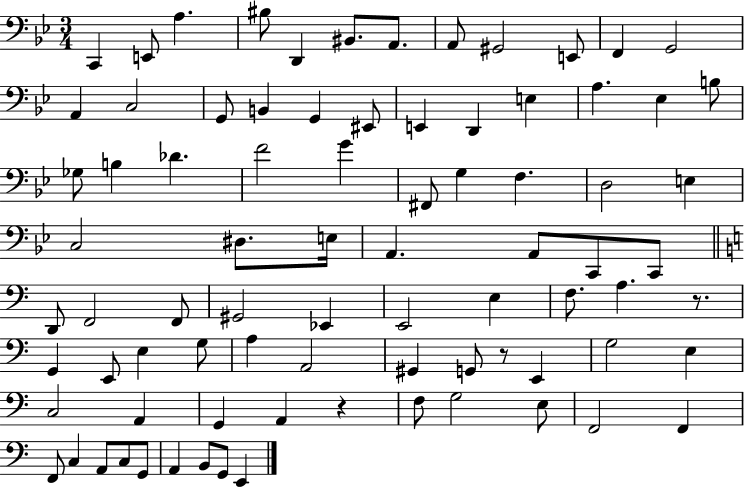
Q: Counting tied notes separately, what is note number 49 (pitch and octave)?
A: F3